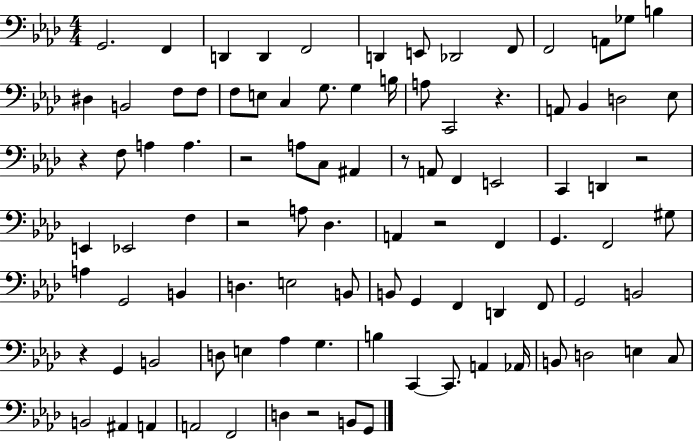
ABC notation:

X:1
T:
M:4/4
L:1/8
K:Ab clef=bass
G,,6 F,,2 | =D,,2 =D,,2 F,,4 | =D,,2 =E,, _D,,4 F,, | F,,4 =A,, _G, =B,2 |
^D,2 =B,,4 F, F, | F, =E, C,2 G,3/2 G,2 =B,/2 | =A, C,,4 z3 | =A,, B,,2 =D,4 E, |
z2 F, =A,2 =A,3 | z4 =A, C, ^A,,2 | z =A,, F,,2 =E,,4 | C,,2 =D,,2 z4 |
=E,,2 _E,,4 F,2 | z4 =A, D,3 | =A,,2 z4 F,,2 | G,,3 F,,4 ^G, |
=A,2 G,,4 =B,,2 | =D,3 =E,4 =B,, | =B,, G,,2 F,,2 =D,,2 F,, | G,,4 =B,,4 |
z2 G,,2 =B,,4 | =D, =E,2 A,2 G,3 | =B,2 C,,2- C,,3/2 =A,,2 _A,,/2 | =B,, =D,4 =E,2 C, |
=B,,4 ^A,,2 =A,,2 | =A,,4 F,,4 | =D,2 z4 =B,, G,, |]